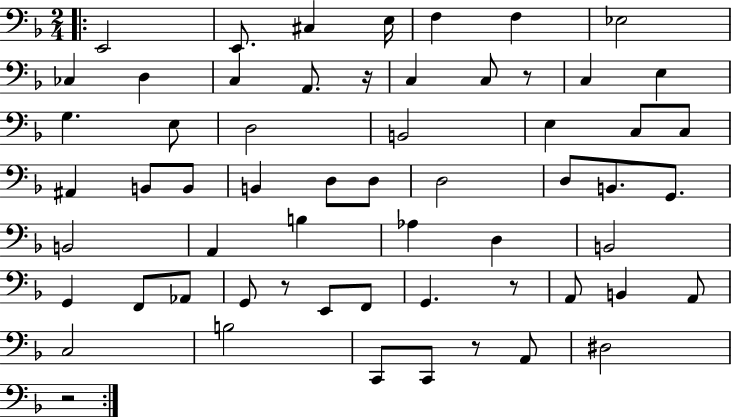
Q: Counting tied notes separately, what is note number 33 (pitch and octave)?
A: B2